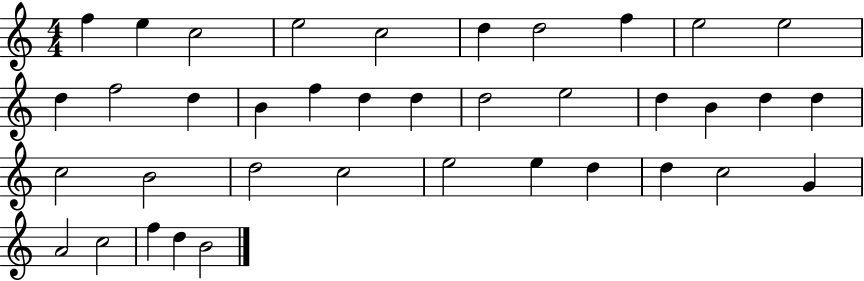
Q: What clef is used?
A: treble